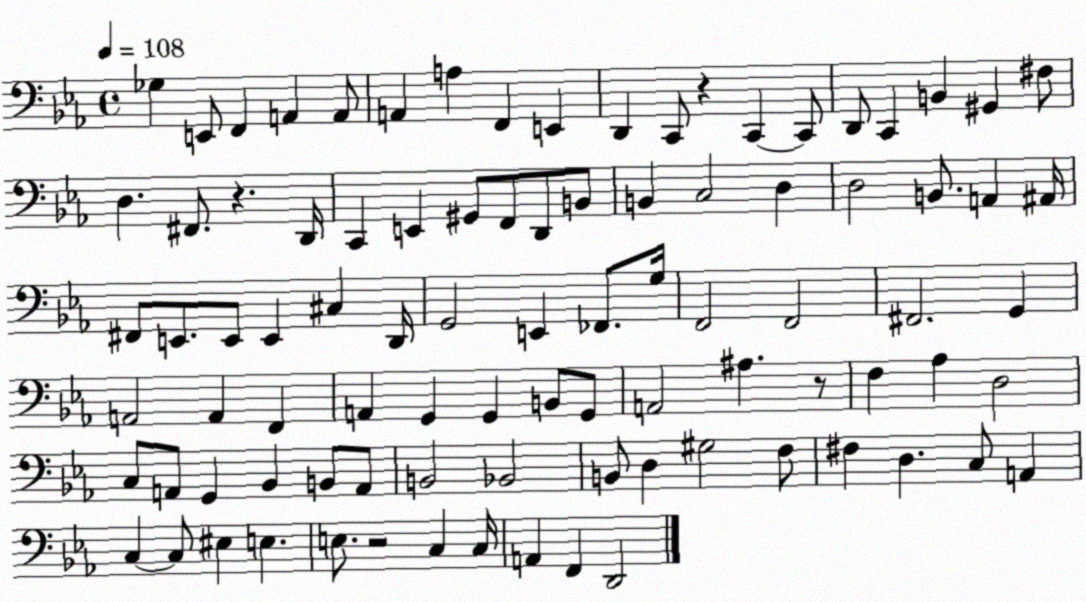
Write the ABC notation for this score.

X:1
T:
M:C
L:1/8
Q:1/4=108
K:Eb clef=bass
_G,2 =E,, F,,2 =A,,2 =A,, | =A,,2 =A,2 F,,2 =E,,2 | D,,2 C,, z2 C,,2- C,, | D,, C,,2 =B,,2 ^G,,2 ^F, |
D,3 ^F,,3/2 z3 D,,/2 | C,,2 =E,,2 ^G,, F,, D,, =B,, | =B,,2 C,4 D,2 | D,4 =B,,3/2 =A,,2 ^A,,/2 |
^F,, =E,,3/2 =E,, =E,,2 ^C,2 D,,/2 | G,,4 =E,,2 _F,,3/2 G,/2 | F,,4 F,,4 | ^F,,6 G,,2 |
=A,,4 =A,,2 F,,2 | =A,,2 G,,2 G,,2 =B,, G,, | =A,,4 ^A,3 z | F,2 A,2 D,4 |
C, =A,, G,,2 B,,2 =B,, =A,, | =B,,4 _B,,4 | =B,, D,2 ^G,4 F, | ^F,2 D,3 C, =A,,2 |
C,2- C, ^E,2 =E,3 | =E,3/2 z4 C,2 C,/2 | =A,,2 F,,2 D,,4 |]